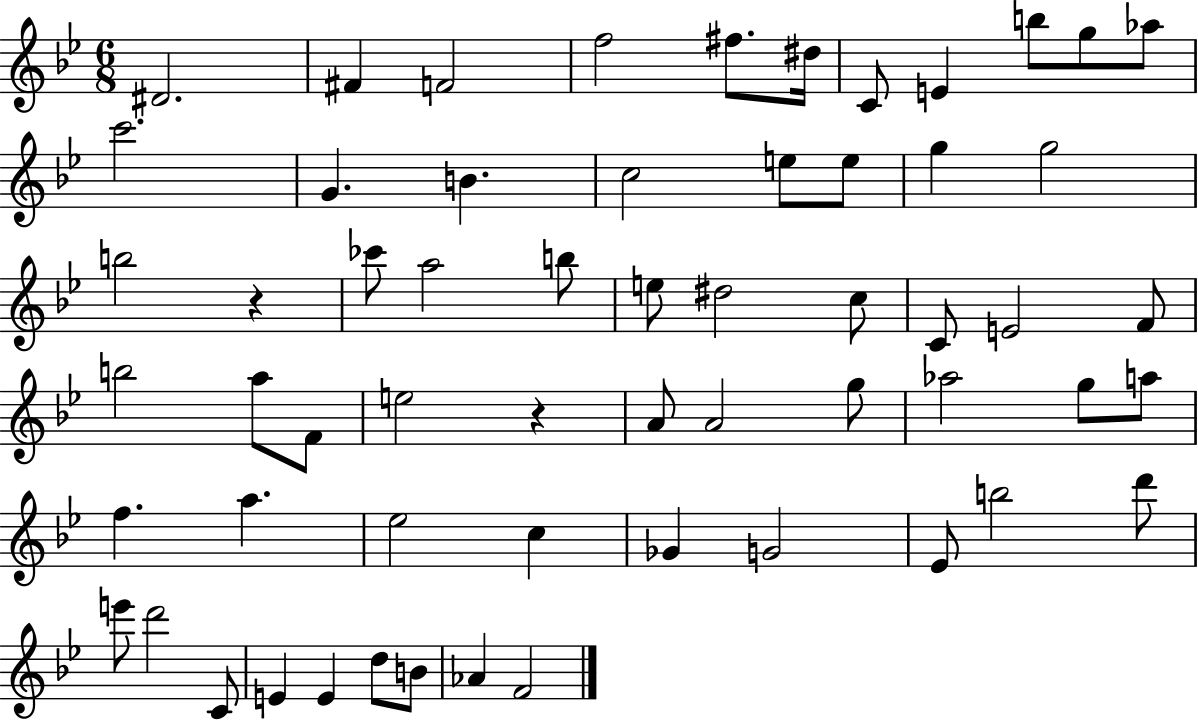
{
  \clef treble
  \numericTimeSignature
  \time 6/8
  \key bes \major
  dis'2. | fis'4 f'2 | f''2 fis''8. dis''16 | c'8 e'4 b''8 g''8 aes''8 | \break c'''2. | g'4. b'4. | c''2 e''8 e''8 | g''4 g''2 | \break b''2 r4 | ces'''8 a''2 b''8 | e''8 dis''2 c''8 | c'8 e'2 f'8 | \break b''2 a''8 f'8 | e''2 r4 | a'8 a'2 g''8 | aes''2 g''8 a''8 | \break f''4. a''4. | ees''2 c''4 | ges'4 g'2 | ees'8 b''2 d'''8 | \break e'''8 d'''2 c'8 | e'4 e'4 d''8 b'8 | aes'4 f'2 | \bar "|."
}